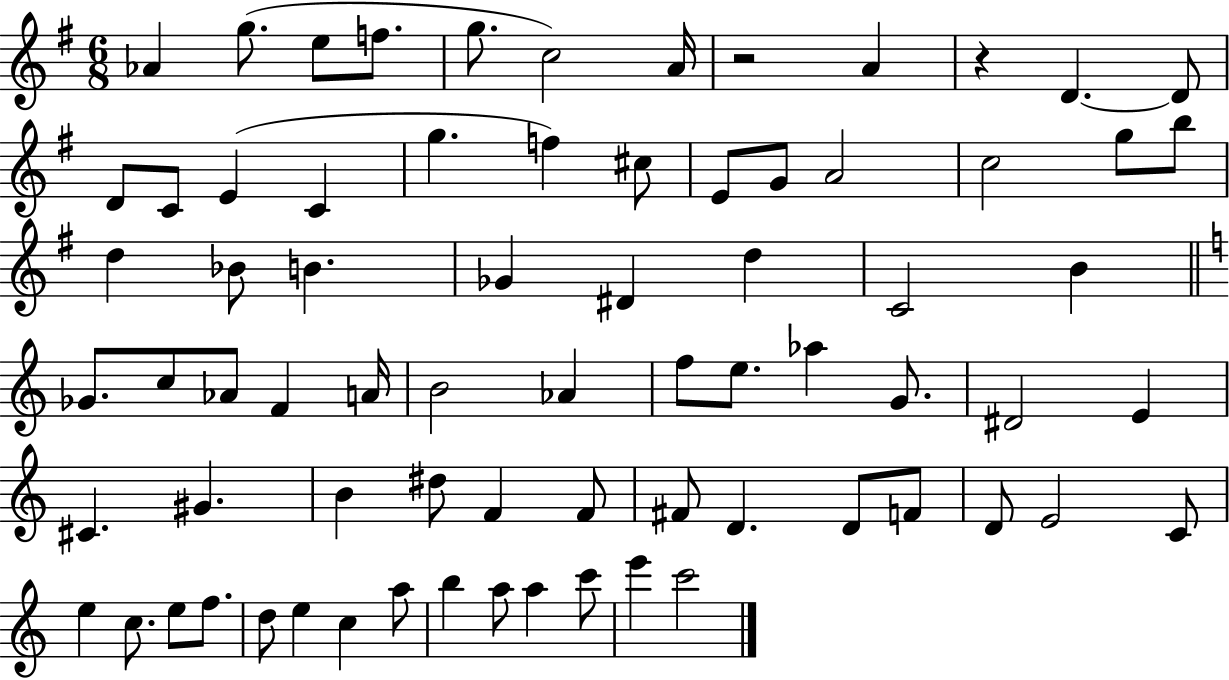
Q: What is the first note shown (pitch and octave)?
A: Ab4